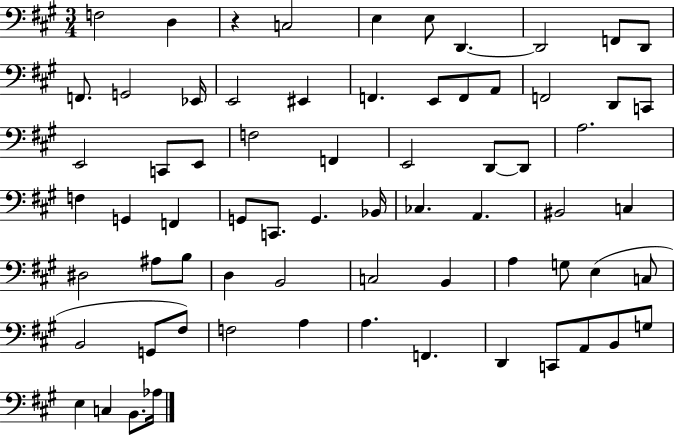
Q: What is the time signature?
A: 3/4